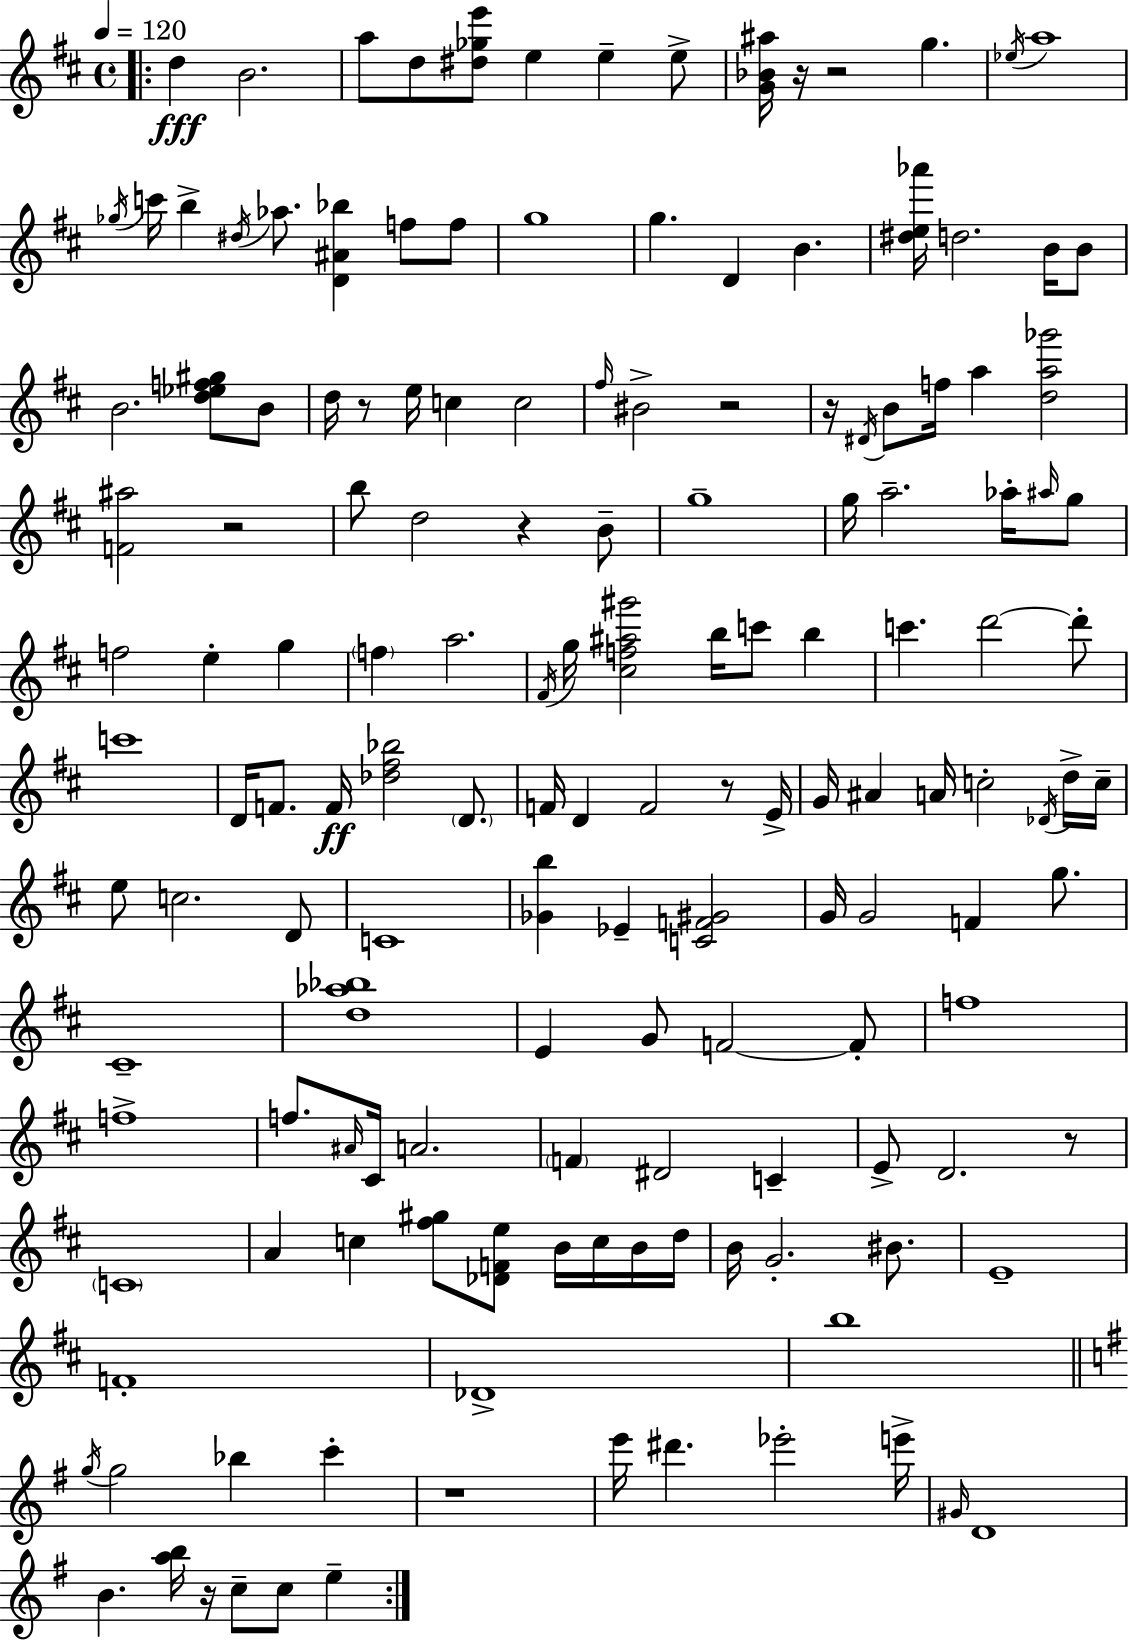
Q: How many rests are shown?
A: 11